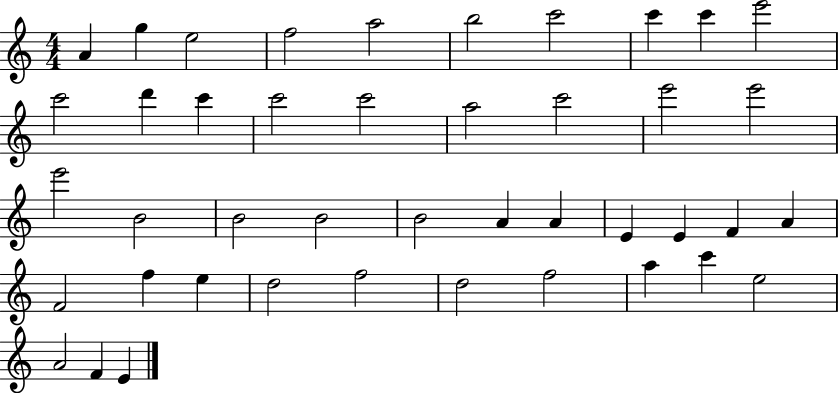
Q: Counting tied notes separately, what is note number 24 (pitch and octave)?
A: B4